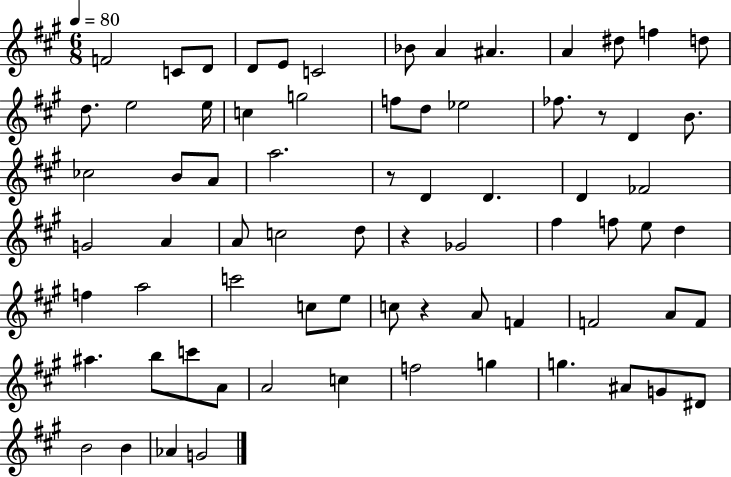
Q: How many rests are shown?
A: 4